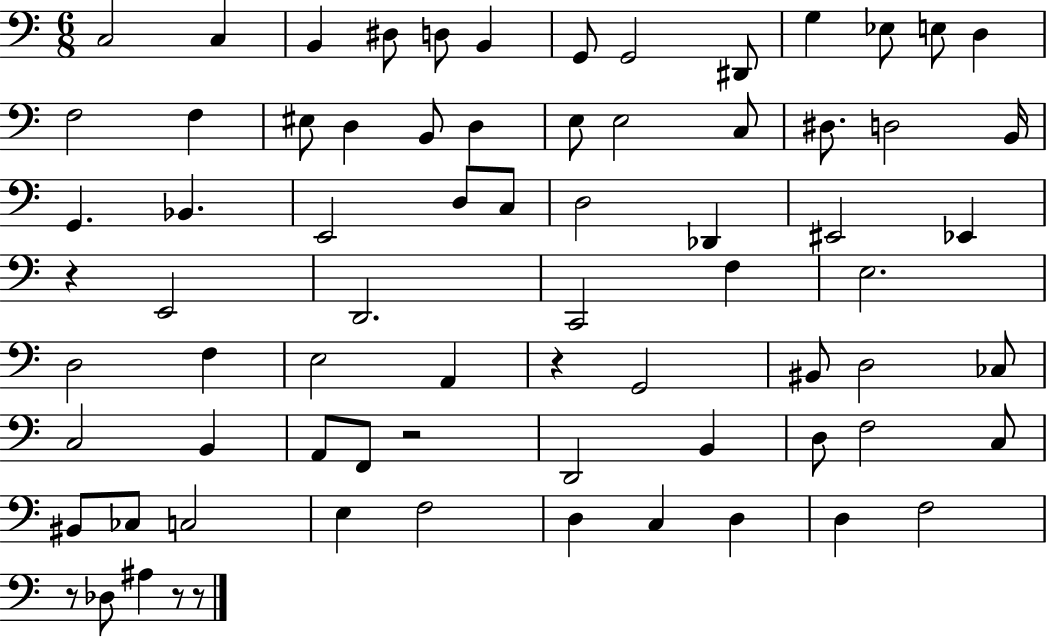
C3/h C3/q B2/q D#3/e D3/e B2/q G2/e G2/h D#2/e G3/q Eb3/e E3/e D3/q F3/h F3/q E#3/e D3/q B2/e D3/q E3/e E3/h C3/e D#3/e. D3/h B2/s G2/q. Bb2/q. E2/h D3/e C3/e D3/h Db2/q E#2/h Eb2/q R/q E2/h D2/h. C2/h F3/q E3/h. D3/h F3/q E3/h A2/q R/q G2/h B#2/e D3/h Cb3/e C3/h B2/q A2/e F2/e R/h D2/h B2/q D3/e F3/h C3/e B#2/e Cb3/e C3/h E3/q F3/h D3/q C3/q D3/q D3/q F3/h R/e Db3/e A#3/q R/e R/e